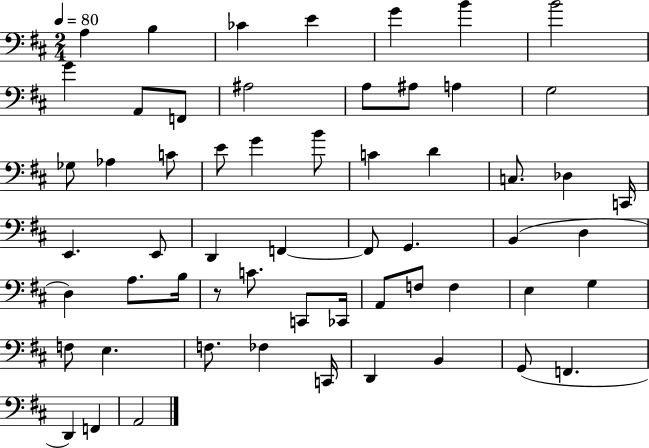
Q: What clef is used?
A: bass